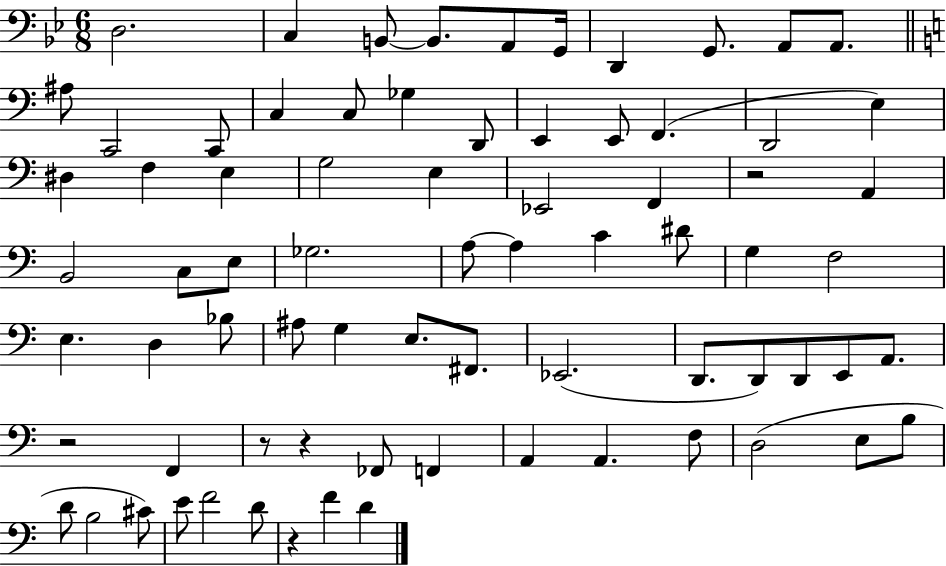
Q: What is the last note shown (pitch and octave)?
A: D4